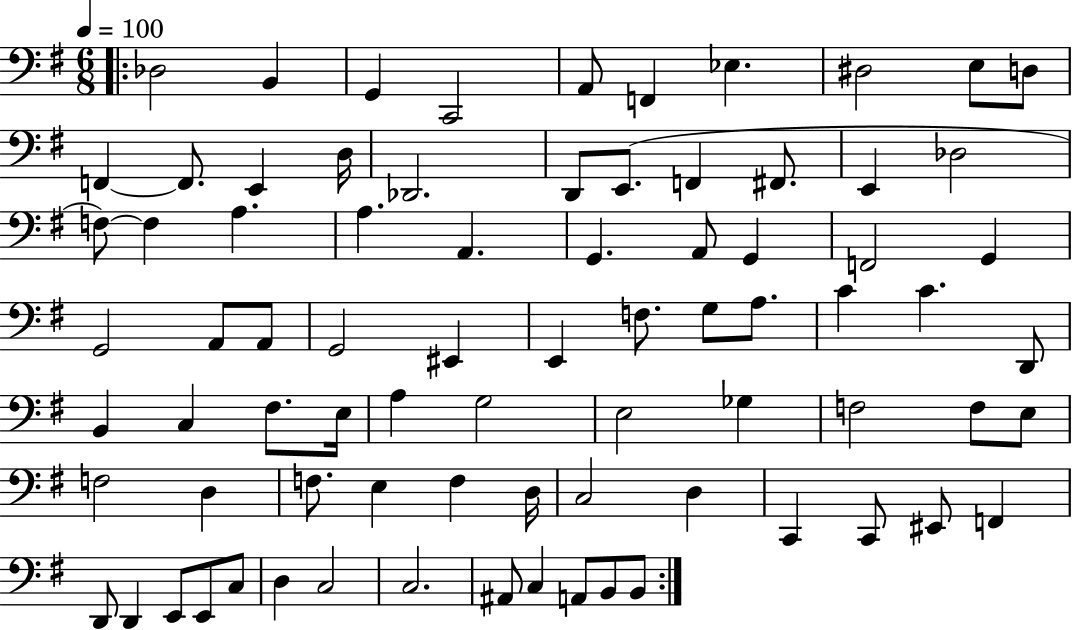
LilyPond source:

{
  \clef bass
  \numericTimeSignature
  \time 6/8
  \key g \major
  \tempo 4 = 100
  \repeat volta 2 { \bar ".|:" des2 b,4 | g,4 c,2 | a,8 f,4 ees4. | dis2 e8 d8 | \break f,4~ f,8. e,4 d16 | des,2. | d,8 e,8.( f,4 fis,8. | e,4 des2 | \break f8~) f4 a4. | a4. a,4. | g,4. a,8 g,4 | f,2 g,4 | \break g,2 a,8 a,8 | g,2 eis,4 | e,4 f8. g8 a8. | c'4 c'4. d,8 | \break b,4 c4 fis8. e16 | a4 g2 | e2 ges4 | f2 f8 e8 | \break f2 d4 | f8. e4 f4 d16 | c2 d4 | c,4 c,8 eis,8 f,4 | \break d,8 d,4 e,8 e,8 c8 | d4 c2 | c2. | ais,8 c4 a,8 b,8 b,8 | \break }
}